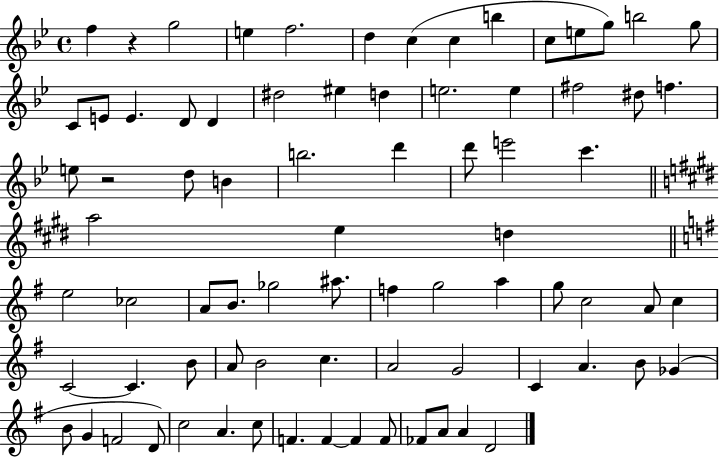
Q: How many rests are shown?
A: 2